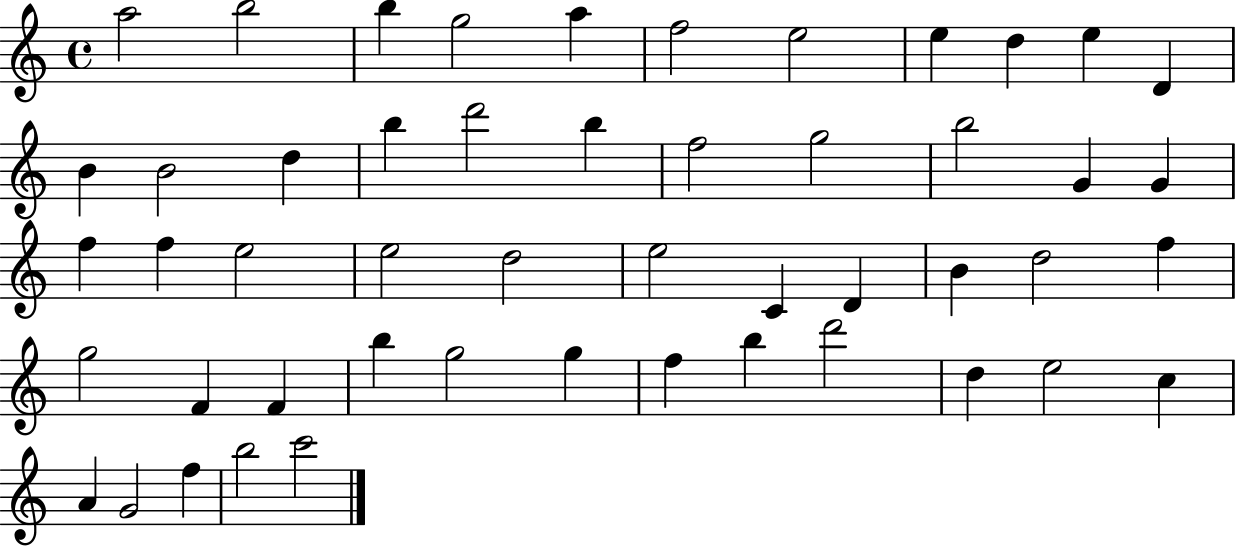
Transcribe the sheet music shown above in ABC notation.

X:1
T:
M:C
L:1/8
K:C
a4 b4 | b2 g4 a2 | f4 e4 | e2 d2 e2 D2 |
B2 B4 d2 | b2 d'4 b2 | f4 g4 | b4 G2 G2 |
f2 f2 e4 | e4 d4 | e4 C2 D2 | B2 d4 f2 |
g4 F2 F2 | b2 g4 g2 | f2 b2 d'4 | d2 e4 c2 |
A2 G4 f2 | b4 c'4 |]